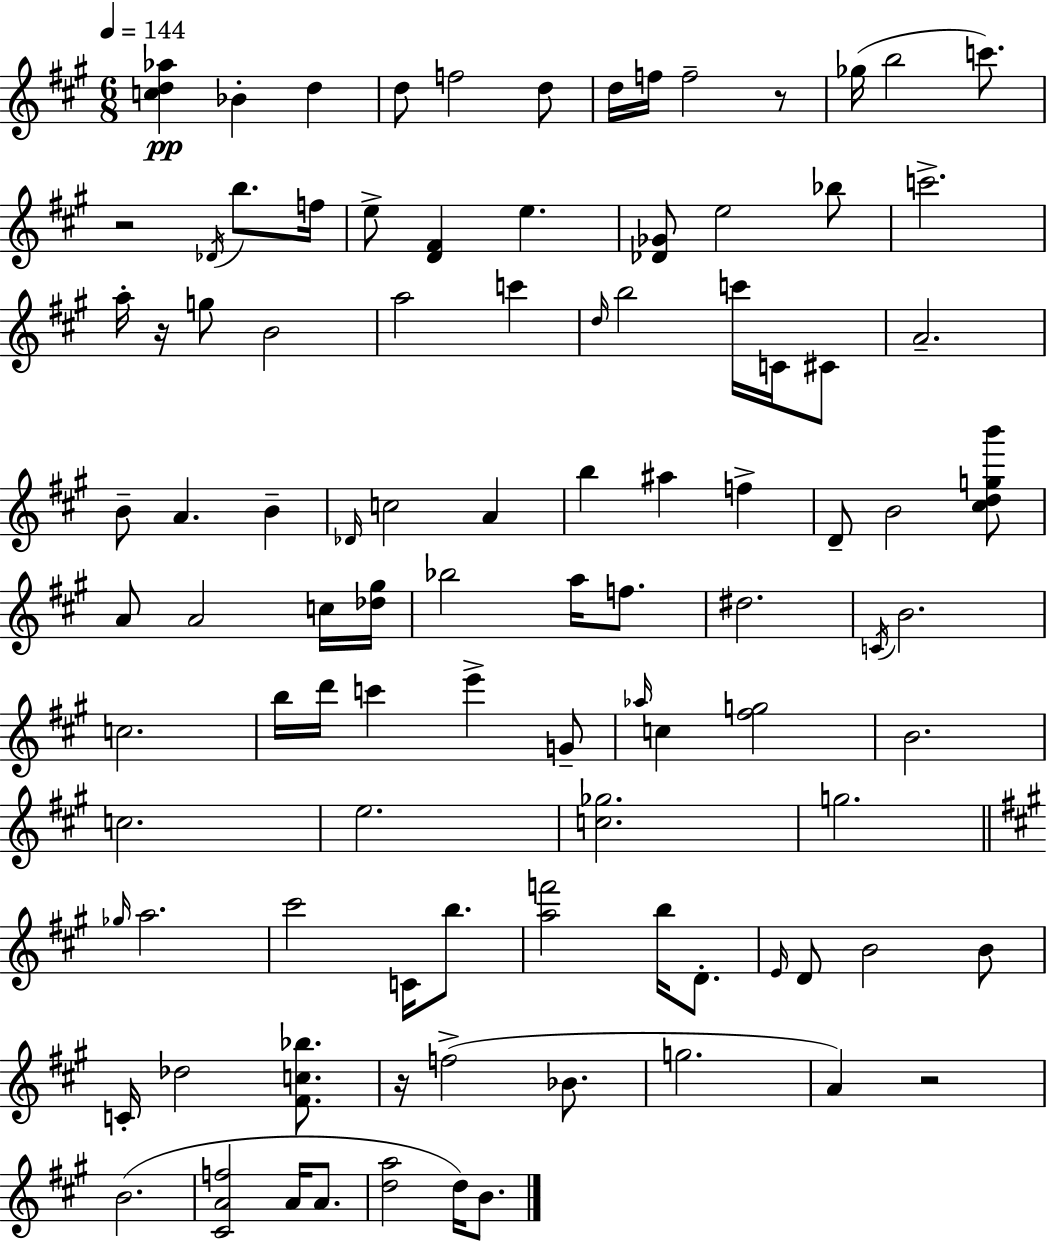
{
  \clef treble
  \numericTimeSignature
  \time 6/8
  \key a \major
  \tempo 4 = 144
  <c'' d'' aes''>4\pp bes'4-. d''4 | d''8 f''2 d''8 | d''16 f''16 f''2-- r8 | ges''16( b''2 c'''8.) | \break r2 \acciaccatura { des'16 } b''8. f''16 | e''8-> <d' fis'>4 e''4. | <des' ges'>8 e''2 bes''8 | c'''2.-> | \break a''16-. r16 g''8 b'2 | a''2 c'''4 | \grace { d''16 } b''2 c'''16 c'16 cis'8 | a'2.-- | \break b'8-- a'4. b'4-- | \grace { des'16 } c''2 a'4 | b''4 ais''4 f''4-> | d'8-- b'2 <cis'' d'' g'' b'''>8 | \break a'8 a'2 c''16 <des'' gis''>16 | bes''2 a''16 f''8. | dis''2. | \acciaccatura { c'16 } b'2. | \break c''2. | b''16 d'''16 c'''4 e'''4-> g'8-- | \grace { aes''16 } c''4 <fis'' g''>2 | b'2. | \break c''2. | e''2. | <c'' ges''>2. | g''2. | \break \bar "||" \break \key a \major \grace { ges''16 } a''2. | cis'''2 c'16 b''8. | <a'' f'''>2 b''16 d'8.-. | \grace { e'16 } d'8 b'2 b'8 | \break c'16-. des''2 <fis' c'' bes''>8. | r16 f''2->( bes'8. | g''2. | a'4) r2 | \break b'2.( | <cis' a' f''>2 a'16 a'8. | <d'' a''>2 d''16) b'8. | \bar "|."
}